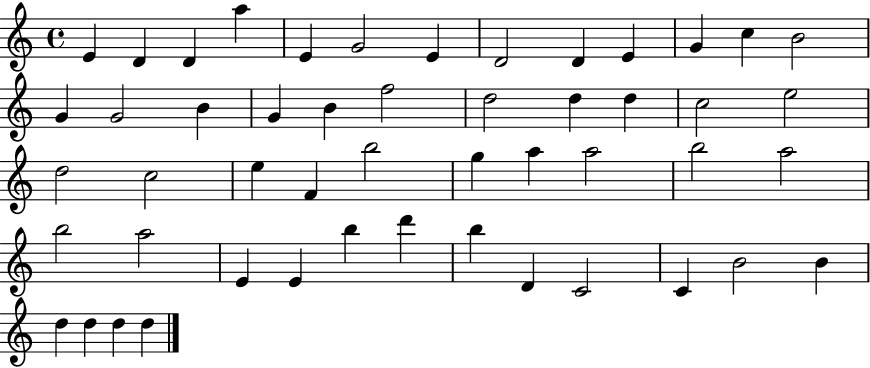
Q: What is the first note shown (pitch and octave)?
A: E4